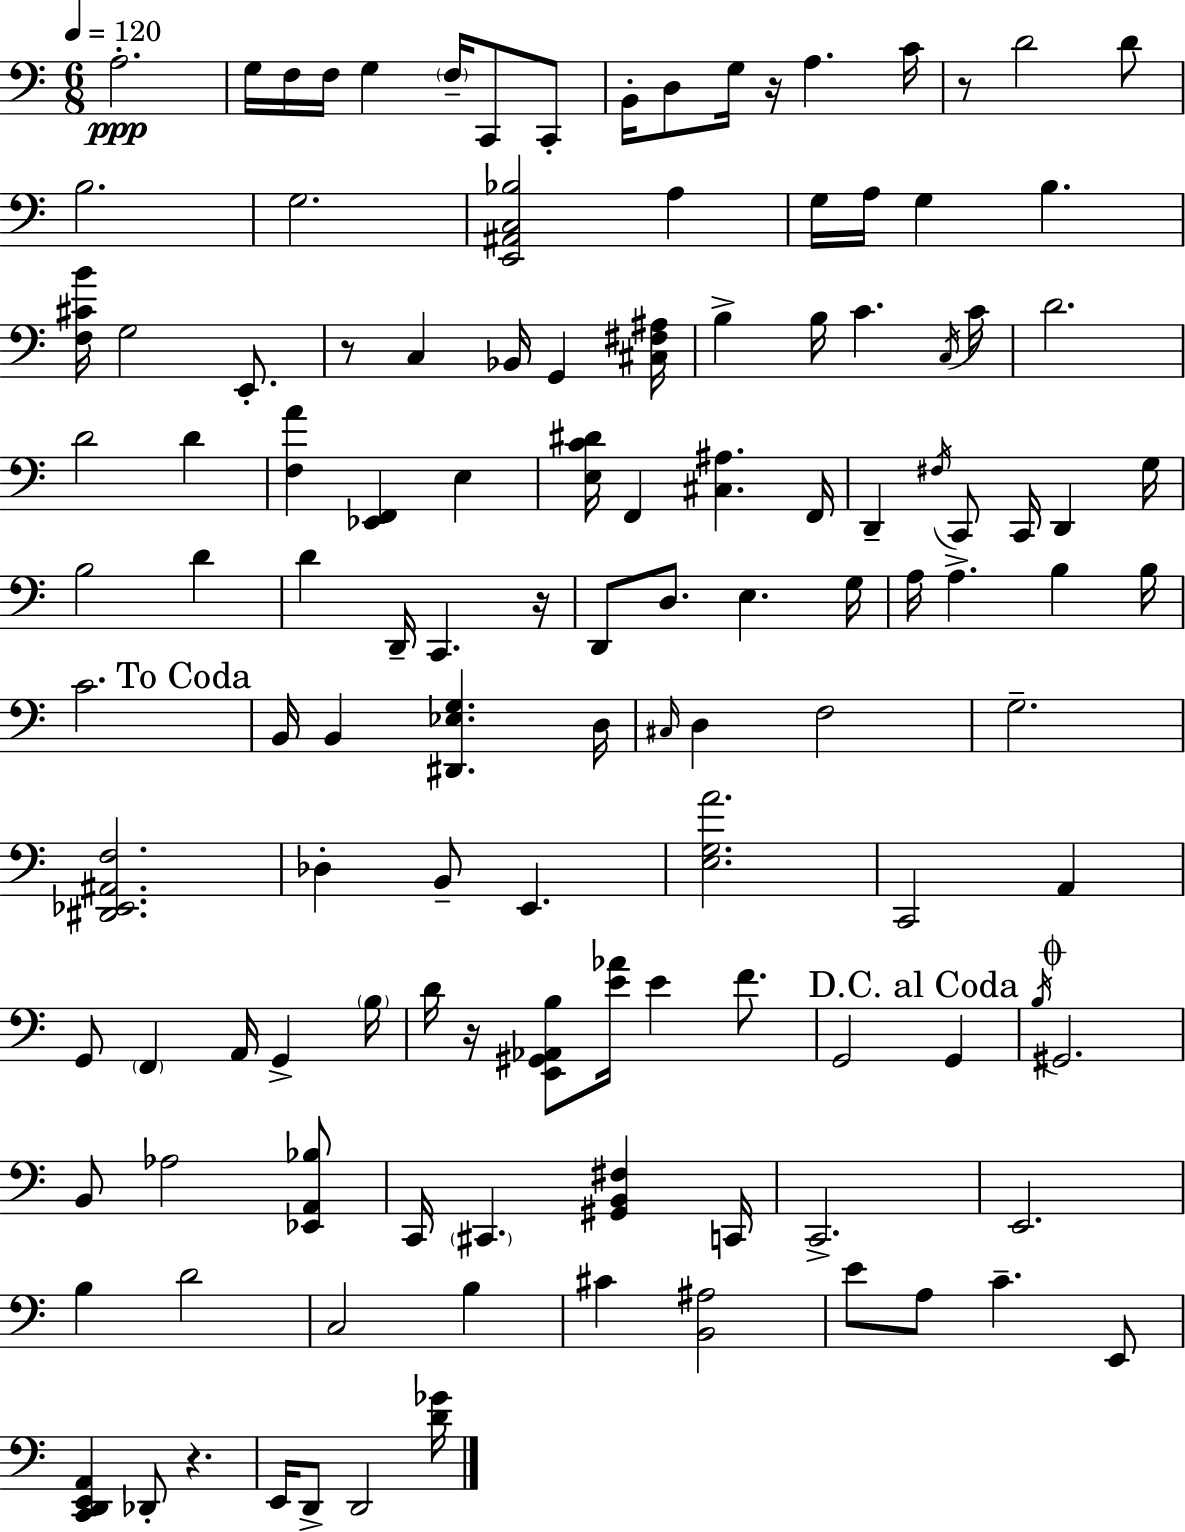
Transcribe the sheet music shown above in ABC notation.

X:1
T:
M:6/8
L:1/8
Q:1/4=120
K:C clef=bass
!ppp!.A,6 | G,/2 F,/2 F,/2 G,2 !tenuto!F,/2 C,, .C,, | .B,,/2 D, G,/2 z/2 A,3 C/2 | z D4 D |
B,6 | G,6 | [E,,^A,,C,_B,]4 =A,2 | G,/2 A,/2 G,2 B,3 |
[F,^CB]/2 G,4 .E,,3/2 | z C,2 _B,,/2 G,,2 [^C,^F,^A,]/2 | !accent!B,2 B,/2 C3 {/C,/2} C/2 | D6 |
D4 D2 | [F,A]2 [_E,,F,,]2 =E,2 | [E,C^D]/2 F,,2 [^C,^A,]3 F,,/2 | !tenuto!D,,2 {/^F,/2} C,, C,,/2 D,,2 G,/2 |
B,4 D2 | D2 !tenuto!D,,/2 C,,3 z/2 | D,, D,3/2 E,3 G,/2 | A,/2 !accent!A,3 B,2 B,/2 |
C6 "^To Coda"| B,,/2 B,,2 [^D,,_E,G,]3 =D,/2 | {^C,/2} D,2 F,4 | !tenuto!G,6 |
[^D,,_E,,^A,,F,]6 | ._D,2 !tenuto!B,, E,,3 | [E,G,A]6 | C,,4 A,,2 |
G,, F,,2 A,,/2 !accent!G,,2 B,/2 | D/2 z/2 [E,,^G,,_A,,B,] [E_A]/2 E2 F3/2 | G,,4 G,,2 "^D.C. al Coda"| {/B,/2} !coda!^G,,6 |
B,, _A,4 [_E,,=A,,_B,] | C,,/2 ^C,,3 [^G,,B,,^F,]2 =C,,/2 | !accent!C,,6 | E,,6 |
B,2 D4 | C,4 B,2 | ^C2 [B,,^A,]4 | E A, !tenuto!C3 E,, |
[C,,D,,E,,A,,]2 ._D,, z3 | E,,/2 !accent!D,, D,,4 [D_G]/2 |]